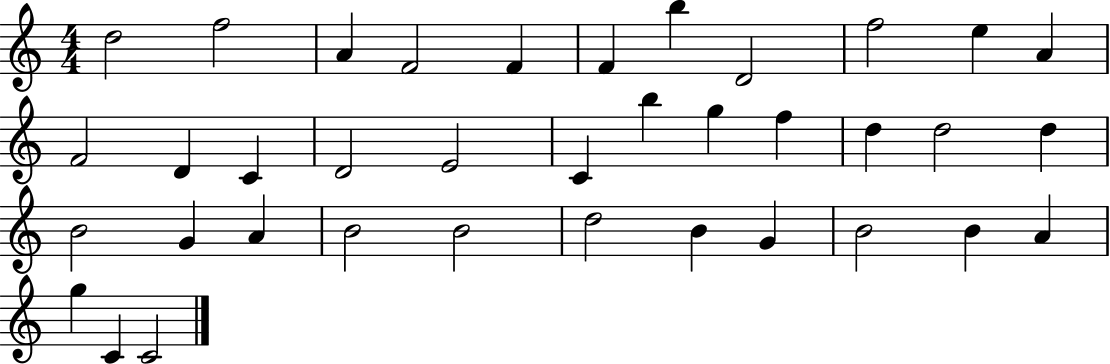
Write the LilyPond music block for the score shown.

{
  \clef treble
  \numericTimeSignature
  \time 4/4
  \key c \major
  d''2 f''2 | a'4 f'2 f'4 | f'4 b''4 d'2 | f''2 e''4 a'4 | \break f'2 d'4 c'4 | d'2 e'2 | c'4 b''4 g''4 f''4 | d''4 d''2 d''4 | \break b'2 g'4 a'4 | b'2 b'2 | d''2 b'4 g'4 | b'2 b'4 a'4 | \break g''4 c'4 c'2 | \bar "|."
}